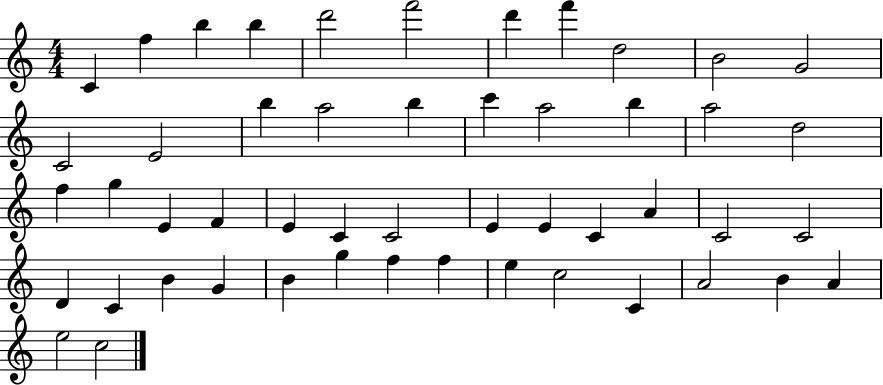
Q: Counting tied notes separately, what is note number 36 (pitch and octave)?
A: C4